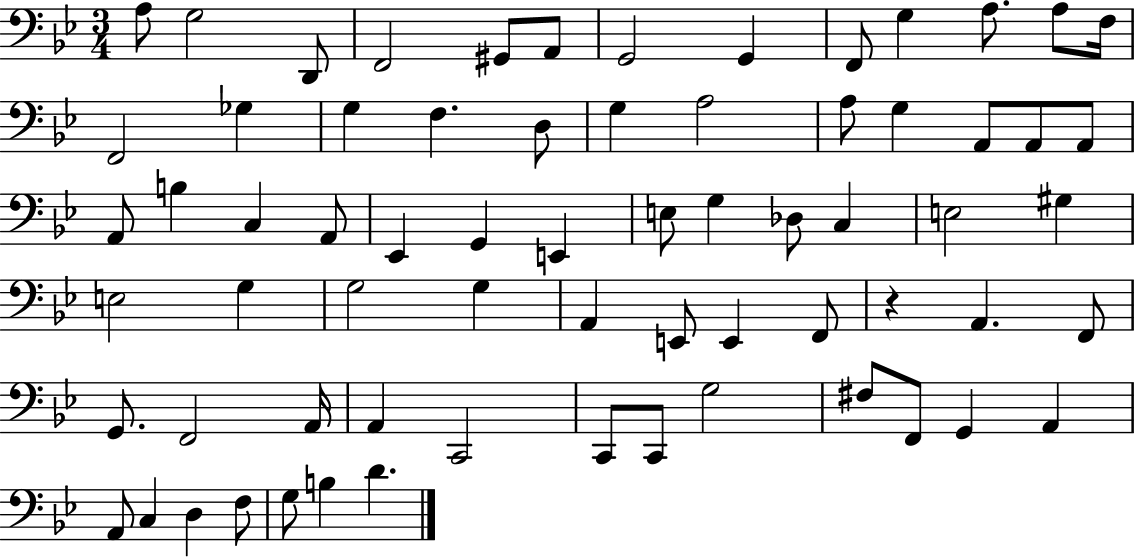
A3/e G3/h D2/e F2/h G#2/e A2/e G2/h G2/q F2/e G3/q A3/e. A3/e F3/s F2/h Gb3/q G3/q F3/q. D3/e G3/q A3/h A3/e G3/q A2/e A2/e A2/e A2/e B3/q C3/q A2/e Eb2/q G2/q E2/q E3/e G3/q Db3/e C3/q E3/h G#3/q E3/h G3/q G3/h G3/q A2/q E2/e E2/q F2/e R/q A2/q. F2/e G2/e. F2/h A2/s A2/q C2/h C2/e C2/e G3/h F#3/e F2/e G2/q A2/q A2/e C3/q D3/q F3/e G3/e B3/q D4/q.